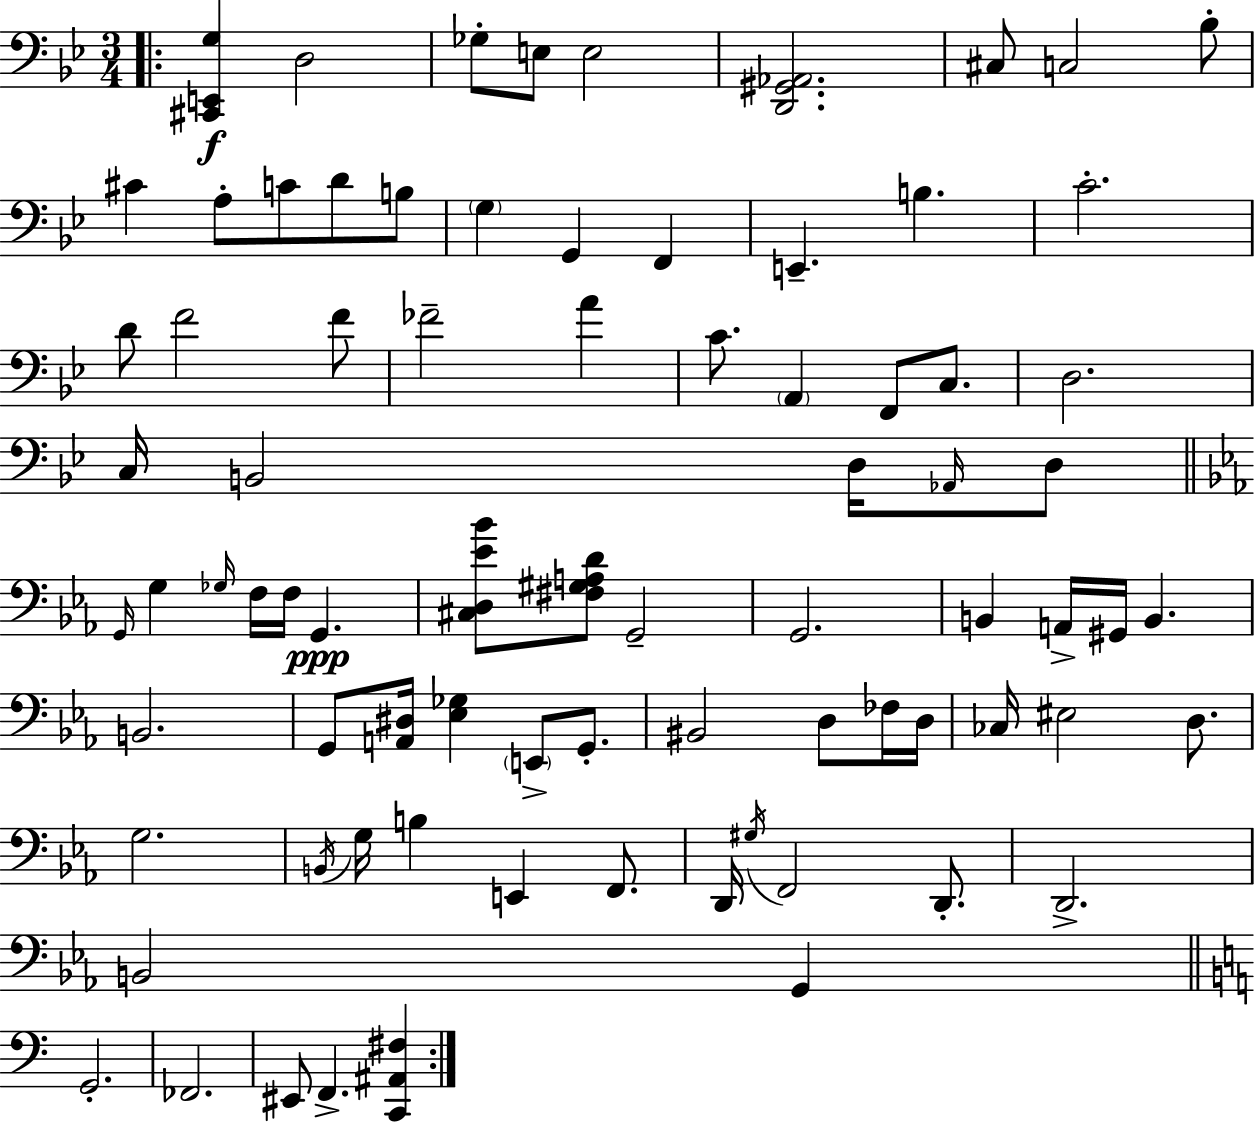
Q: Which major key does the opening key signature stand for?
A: Bb major